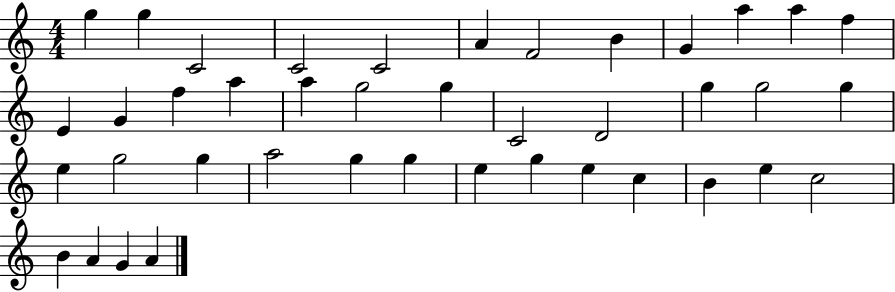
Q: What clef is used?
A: treble